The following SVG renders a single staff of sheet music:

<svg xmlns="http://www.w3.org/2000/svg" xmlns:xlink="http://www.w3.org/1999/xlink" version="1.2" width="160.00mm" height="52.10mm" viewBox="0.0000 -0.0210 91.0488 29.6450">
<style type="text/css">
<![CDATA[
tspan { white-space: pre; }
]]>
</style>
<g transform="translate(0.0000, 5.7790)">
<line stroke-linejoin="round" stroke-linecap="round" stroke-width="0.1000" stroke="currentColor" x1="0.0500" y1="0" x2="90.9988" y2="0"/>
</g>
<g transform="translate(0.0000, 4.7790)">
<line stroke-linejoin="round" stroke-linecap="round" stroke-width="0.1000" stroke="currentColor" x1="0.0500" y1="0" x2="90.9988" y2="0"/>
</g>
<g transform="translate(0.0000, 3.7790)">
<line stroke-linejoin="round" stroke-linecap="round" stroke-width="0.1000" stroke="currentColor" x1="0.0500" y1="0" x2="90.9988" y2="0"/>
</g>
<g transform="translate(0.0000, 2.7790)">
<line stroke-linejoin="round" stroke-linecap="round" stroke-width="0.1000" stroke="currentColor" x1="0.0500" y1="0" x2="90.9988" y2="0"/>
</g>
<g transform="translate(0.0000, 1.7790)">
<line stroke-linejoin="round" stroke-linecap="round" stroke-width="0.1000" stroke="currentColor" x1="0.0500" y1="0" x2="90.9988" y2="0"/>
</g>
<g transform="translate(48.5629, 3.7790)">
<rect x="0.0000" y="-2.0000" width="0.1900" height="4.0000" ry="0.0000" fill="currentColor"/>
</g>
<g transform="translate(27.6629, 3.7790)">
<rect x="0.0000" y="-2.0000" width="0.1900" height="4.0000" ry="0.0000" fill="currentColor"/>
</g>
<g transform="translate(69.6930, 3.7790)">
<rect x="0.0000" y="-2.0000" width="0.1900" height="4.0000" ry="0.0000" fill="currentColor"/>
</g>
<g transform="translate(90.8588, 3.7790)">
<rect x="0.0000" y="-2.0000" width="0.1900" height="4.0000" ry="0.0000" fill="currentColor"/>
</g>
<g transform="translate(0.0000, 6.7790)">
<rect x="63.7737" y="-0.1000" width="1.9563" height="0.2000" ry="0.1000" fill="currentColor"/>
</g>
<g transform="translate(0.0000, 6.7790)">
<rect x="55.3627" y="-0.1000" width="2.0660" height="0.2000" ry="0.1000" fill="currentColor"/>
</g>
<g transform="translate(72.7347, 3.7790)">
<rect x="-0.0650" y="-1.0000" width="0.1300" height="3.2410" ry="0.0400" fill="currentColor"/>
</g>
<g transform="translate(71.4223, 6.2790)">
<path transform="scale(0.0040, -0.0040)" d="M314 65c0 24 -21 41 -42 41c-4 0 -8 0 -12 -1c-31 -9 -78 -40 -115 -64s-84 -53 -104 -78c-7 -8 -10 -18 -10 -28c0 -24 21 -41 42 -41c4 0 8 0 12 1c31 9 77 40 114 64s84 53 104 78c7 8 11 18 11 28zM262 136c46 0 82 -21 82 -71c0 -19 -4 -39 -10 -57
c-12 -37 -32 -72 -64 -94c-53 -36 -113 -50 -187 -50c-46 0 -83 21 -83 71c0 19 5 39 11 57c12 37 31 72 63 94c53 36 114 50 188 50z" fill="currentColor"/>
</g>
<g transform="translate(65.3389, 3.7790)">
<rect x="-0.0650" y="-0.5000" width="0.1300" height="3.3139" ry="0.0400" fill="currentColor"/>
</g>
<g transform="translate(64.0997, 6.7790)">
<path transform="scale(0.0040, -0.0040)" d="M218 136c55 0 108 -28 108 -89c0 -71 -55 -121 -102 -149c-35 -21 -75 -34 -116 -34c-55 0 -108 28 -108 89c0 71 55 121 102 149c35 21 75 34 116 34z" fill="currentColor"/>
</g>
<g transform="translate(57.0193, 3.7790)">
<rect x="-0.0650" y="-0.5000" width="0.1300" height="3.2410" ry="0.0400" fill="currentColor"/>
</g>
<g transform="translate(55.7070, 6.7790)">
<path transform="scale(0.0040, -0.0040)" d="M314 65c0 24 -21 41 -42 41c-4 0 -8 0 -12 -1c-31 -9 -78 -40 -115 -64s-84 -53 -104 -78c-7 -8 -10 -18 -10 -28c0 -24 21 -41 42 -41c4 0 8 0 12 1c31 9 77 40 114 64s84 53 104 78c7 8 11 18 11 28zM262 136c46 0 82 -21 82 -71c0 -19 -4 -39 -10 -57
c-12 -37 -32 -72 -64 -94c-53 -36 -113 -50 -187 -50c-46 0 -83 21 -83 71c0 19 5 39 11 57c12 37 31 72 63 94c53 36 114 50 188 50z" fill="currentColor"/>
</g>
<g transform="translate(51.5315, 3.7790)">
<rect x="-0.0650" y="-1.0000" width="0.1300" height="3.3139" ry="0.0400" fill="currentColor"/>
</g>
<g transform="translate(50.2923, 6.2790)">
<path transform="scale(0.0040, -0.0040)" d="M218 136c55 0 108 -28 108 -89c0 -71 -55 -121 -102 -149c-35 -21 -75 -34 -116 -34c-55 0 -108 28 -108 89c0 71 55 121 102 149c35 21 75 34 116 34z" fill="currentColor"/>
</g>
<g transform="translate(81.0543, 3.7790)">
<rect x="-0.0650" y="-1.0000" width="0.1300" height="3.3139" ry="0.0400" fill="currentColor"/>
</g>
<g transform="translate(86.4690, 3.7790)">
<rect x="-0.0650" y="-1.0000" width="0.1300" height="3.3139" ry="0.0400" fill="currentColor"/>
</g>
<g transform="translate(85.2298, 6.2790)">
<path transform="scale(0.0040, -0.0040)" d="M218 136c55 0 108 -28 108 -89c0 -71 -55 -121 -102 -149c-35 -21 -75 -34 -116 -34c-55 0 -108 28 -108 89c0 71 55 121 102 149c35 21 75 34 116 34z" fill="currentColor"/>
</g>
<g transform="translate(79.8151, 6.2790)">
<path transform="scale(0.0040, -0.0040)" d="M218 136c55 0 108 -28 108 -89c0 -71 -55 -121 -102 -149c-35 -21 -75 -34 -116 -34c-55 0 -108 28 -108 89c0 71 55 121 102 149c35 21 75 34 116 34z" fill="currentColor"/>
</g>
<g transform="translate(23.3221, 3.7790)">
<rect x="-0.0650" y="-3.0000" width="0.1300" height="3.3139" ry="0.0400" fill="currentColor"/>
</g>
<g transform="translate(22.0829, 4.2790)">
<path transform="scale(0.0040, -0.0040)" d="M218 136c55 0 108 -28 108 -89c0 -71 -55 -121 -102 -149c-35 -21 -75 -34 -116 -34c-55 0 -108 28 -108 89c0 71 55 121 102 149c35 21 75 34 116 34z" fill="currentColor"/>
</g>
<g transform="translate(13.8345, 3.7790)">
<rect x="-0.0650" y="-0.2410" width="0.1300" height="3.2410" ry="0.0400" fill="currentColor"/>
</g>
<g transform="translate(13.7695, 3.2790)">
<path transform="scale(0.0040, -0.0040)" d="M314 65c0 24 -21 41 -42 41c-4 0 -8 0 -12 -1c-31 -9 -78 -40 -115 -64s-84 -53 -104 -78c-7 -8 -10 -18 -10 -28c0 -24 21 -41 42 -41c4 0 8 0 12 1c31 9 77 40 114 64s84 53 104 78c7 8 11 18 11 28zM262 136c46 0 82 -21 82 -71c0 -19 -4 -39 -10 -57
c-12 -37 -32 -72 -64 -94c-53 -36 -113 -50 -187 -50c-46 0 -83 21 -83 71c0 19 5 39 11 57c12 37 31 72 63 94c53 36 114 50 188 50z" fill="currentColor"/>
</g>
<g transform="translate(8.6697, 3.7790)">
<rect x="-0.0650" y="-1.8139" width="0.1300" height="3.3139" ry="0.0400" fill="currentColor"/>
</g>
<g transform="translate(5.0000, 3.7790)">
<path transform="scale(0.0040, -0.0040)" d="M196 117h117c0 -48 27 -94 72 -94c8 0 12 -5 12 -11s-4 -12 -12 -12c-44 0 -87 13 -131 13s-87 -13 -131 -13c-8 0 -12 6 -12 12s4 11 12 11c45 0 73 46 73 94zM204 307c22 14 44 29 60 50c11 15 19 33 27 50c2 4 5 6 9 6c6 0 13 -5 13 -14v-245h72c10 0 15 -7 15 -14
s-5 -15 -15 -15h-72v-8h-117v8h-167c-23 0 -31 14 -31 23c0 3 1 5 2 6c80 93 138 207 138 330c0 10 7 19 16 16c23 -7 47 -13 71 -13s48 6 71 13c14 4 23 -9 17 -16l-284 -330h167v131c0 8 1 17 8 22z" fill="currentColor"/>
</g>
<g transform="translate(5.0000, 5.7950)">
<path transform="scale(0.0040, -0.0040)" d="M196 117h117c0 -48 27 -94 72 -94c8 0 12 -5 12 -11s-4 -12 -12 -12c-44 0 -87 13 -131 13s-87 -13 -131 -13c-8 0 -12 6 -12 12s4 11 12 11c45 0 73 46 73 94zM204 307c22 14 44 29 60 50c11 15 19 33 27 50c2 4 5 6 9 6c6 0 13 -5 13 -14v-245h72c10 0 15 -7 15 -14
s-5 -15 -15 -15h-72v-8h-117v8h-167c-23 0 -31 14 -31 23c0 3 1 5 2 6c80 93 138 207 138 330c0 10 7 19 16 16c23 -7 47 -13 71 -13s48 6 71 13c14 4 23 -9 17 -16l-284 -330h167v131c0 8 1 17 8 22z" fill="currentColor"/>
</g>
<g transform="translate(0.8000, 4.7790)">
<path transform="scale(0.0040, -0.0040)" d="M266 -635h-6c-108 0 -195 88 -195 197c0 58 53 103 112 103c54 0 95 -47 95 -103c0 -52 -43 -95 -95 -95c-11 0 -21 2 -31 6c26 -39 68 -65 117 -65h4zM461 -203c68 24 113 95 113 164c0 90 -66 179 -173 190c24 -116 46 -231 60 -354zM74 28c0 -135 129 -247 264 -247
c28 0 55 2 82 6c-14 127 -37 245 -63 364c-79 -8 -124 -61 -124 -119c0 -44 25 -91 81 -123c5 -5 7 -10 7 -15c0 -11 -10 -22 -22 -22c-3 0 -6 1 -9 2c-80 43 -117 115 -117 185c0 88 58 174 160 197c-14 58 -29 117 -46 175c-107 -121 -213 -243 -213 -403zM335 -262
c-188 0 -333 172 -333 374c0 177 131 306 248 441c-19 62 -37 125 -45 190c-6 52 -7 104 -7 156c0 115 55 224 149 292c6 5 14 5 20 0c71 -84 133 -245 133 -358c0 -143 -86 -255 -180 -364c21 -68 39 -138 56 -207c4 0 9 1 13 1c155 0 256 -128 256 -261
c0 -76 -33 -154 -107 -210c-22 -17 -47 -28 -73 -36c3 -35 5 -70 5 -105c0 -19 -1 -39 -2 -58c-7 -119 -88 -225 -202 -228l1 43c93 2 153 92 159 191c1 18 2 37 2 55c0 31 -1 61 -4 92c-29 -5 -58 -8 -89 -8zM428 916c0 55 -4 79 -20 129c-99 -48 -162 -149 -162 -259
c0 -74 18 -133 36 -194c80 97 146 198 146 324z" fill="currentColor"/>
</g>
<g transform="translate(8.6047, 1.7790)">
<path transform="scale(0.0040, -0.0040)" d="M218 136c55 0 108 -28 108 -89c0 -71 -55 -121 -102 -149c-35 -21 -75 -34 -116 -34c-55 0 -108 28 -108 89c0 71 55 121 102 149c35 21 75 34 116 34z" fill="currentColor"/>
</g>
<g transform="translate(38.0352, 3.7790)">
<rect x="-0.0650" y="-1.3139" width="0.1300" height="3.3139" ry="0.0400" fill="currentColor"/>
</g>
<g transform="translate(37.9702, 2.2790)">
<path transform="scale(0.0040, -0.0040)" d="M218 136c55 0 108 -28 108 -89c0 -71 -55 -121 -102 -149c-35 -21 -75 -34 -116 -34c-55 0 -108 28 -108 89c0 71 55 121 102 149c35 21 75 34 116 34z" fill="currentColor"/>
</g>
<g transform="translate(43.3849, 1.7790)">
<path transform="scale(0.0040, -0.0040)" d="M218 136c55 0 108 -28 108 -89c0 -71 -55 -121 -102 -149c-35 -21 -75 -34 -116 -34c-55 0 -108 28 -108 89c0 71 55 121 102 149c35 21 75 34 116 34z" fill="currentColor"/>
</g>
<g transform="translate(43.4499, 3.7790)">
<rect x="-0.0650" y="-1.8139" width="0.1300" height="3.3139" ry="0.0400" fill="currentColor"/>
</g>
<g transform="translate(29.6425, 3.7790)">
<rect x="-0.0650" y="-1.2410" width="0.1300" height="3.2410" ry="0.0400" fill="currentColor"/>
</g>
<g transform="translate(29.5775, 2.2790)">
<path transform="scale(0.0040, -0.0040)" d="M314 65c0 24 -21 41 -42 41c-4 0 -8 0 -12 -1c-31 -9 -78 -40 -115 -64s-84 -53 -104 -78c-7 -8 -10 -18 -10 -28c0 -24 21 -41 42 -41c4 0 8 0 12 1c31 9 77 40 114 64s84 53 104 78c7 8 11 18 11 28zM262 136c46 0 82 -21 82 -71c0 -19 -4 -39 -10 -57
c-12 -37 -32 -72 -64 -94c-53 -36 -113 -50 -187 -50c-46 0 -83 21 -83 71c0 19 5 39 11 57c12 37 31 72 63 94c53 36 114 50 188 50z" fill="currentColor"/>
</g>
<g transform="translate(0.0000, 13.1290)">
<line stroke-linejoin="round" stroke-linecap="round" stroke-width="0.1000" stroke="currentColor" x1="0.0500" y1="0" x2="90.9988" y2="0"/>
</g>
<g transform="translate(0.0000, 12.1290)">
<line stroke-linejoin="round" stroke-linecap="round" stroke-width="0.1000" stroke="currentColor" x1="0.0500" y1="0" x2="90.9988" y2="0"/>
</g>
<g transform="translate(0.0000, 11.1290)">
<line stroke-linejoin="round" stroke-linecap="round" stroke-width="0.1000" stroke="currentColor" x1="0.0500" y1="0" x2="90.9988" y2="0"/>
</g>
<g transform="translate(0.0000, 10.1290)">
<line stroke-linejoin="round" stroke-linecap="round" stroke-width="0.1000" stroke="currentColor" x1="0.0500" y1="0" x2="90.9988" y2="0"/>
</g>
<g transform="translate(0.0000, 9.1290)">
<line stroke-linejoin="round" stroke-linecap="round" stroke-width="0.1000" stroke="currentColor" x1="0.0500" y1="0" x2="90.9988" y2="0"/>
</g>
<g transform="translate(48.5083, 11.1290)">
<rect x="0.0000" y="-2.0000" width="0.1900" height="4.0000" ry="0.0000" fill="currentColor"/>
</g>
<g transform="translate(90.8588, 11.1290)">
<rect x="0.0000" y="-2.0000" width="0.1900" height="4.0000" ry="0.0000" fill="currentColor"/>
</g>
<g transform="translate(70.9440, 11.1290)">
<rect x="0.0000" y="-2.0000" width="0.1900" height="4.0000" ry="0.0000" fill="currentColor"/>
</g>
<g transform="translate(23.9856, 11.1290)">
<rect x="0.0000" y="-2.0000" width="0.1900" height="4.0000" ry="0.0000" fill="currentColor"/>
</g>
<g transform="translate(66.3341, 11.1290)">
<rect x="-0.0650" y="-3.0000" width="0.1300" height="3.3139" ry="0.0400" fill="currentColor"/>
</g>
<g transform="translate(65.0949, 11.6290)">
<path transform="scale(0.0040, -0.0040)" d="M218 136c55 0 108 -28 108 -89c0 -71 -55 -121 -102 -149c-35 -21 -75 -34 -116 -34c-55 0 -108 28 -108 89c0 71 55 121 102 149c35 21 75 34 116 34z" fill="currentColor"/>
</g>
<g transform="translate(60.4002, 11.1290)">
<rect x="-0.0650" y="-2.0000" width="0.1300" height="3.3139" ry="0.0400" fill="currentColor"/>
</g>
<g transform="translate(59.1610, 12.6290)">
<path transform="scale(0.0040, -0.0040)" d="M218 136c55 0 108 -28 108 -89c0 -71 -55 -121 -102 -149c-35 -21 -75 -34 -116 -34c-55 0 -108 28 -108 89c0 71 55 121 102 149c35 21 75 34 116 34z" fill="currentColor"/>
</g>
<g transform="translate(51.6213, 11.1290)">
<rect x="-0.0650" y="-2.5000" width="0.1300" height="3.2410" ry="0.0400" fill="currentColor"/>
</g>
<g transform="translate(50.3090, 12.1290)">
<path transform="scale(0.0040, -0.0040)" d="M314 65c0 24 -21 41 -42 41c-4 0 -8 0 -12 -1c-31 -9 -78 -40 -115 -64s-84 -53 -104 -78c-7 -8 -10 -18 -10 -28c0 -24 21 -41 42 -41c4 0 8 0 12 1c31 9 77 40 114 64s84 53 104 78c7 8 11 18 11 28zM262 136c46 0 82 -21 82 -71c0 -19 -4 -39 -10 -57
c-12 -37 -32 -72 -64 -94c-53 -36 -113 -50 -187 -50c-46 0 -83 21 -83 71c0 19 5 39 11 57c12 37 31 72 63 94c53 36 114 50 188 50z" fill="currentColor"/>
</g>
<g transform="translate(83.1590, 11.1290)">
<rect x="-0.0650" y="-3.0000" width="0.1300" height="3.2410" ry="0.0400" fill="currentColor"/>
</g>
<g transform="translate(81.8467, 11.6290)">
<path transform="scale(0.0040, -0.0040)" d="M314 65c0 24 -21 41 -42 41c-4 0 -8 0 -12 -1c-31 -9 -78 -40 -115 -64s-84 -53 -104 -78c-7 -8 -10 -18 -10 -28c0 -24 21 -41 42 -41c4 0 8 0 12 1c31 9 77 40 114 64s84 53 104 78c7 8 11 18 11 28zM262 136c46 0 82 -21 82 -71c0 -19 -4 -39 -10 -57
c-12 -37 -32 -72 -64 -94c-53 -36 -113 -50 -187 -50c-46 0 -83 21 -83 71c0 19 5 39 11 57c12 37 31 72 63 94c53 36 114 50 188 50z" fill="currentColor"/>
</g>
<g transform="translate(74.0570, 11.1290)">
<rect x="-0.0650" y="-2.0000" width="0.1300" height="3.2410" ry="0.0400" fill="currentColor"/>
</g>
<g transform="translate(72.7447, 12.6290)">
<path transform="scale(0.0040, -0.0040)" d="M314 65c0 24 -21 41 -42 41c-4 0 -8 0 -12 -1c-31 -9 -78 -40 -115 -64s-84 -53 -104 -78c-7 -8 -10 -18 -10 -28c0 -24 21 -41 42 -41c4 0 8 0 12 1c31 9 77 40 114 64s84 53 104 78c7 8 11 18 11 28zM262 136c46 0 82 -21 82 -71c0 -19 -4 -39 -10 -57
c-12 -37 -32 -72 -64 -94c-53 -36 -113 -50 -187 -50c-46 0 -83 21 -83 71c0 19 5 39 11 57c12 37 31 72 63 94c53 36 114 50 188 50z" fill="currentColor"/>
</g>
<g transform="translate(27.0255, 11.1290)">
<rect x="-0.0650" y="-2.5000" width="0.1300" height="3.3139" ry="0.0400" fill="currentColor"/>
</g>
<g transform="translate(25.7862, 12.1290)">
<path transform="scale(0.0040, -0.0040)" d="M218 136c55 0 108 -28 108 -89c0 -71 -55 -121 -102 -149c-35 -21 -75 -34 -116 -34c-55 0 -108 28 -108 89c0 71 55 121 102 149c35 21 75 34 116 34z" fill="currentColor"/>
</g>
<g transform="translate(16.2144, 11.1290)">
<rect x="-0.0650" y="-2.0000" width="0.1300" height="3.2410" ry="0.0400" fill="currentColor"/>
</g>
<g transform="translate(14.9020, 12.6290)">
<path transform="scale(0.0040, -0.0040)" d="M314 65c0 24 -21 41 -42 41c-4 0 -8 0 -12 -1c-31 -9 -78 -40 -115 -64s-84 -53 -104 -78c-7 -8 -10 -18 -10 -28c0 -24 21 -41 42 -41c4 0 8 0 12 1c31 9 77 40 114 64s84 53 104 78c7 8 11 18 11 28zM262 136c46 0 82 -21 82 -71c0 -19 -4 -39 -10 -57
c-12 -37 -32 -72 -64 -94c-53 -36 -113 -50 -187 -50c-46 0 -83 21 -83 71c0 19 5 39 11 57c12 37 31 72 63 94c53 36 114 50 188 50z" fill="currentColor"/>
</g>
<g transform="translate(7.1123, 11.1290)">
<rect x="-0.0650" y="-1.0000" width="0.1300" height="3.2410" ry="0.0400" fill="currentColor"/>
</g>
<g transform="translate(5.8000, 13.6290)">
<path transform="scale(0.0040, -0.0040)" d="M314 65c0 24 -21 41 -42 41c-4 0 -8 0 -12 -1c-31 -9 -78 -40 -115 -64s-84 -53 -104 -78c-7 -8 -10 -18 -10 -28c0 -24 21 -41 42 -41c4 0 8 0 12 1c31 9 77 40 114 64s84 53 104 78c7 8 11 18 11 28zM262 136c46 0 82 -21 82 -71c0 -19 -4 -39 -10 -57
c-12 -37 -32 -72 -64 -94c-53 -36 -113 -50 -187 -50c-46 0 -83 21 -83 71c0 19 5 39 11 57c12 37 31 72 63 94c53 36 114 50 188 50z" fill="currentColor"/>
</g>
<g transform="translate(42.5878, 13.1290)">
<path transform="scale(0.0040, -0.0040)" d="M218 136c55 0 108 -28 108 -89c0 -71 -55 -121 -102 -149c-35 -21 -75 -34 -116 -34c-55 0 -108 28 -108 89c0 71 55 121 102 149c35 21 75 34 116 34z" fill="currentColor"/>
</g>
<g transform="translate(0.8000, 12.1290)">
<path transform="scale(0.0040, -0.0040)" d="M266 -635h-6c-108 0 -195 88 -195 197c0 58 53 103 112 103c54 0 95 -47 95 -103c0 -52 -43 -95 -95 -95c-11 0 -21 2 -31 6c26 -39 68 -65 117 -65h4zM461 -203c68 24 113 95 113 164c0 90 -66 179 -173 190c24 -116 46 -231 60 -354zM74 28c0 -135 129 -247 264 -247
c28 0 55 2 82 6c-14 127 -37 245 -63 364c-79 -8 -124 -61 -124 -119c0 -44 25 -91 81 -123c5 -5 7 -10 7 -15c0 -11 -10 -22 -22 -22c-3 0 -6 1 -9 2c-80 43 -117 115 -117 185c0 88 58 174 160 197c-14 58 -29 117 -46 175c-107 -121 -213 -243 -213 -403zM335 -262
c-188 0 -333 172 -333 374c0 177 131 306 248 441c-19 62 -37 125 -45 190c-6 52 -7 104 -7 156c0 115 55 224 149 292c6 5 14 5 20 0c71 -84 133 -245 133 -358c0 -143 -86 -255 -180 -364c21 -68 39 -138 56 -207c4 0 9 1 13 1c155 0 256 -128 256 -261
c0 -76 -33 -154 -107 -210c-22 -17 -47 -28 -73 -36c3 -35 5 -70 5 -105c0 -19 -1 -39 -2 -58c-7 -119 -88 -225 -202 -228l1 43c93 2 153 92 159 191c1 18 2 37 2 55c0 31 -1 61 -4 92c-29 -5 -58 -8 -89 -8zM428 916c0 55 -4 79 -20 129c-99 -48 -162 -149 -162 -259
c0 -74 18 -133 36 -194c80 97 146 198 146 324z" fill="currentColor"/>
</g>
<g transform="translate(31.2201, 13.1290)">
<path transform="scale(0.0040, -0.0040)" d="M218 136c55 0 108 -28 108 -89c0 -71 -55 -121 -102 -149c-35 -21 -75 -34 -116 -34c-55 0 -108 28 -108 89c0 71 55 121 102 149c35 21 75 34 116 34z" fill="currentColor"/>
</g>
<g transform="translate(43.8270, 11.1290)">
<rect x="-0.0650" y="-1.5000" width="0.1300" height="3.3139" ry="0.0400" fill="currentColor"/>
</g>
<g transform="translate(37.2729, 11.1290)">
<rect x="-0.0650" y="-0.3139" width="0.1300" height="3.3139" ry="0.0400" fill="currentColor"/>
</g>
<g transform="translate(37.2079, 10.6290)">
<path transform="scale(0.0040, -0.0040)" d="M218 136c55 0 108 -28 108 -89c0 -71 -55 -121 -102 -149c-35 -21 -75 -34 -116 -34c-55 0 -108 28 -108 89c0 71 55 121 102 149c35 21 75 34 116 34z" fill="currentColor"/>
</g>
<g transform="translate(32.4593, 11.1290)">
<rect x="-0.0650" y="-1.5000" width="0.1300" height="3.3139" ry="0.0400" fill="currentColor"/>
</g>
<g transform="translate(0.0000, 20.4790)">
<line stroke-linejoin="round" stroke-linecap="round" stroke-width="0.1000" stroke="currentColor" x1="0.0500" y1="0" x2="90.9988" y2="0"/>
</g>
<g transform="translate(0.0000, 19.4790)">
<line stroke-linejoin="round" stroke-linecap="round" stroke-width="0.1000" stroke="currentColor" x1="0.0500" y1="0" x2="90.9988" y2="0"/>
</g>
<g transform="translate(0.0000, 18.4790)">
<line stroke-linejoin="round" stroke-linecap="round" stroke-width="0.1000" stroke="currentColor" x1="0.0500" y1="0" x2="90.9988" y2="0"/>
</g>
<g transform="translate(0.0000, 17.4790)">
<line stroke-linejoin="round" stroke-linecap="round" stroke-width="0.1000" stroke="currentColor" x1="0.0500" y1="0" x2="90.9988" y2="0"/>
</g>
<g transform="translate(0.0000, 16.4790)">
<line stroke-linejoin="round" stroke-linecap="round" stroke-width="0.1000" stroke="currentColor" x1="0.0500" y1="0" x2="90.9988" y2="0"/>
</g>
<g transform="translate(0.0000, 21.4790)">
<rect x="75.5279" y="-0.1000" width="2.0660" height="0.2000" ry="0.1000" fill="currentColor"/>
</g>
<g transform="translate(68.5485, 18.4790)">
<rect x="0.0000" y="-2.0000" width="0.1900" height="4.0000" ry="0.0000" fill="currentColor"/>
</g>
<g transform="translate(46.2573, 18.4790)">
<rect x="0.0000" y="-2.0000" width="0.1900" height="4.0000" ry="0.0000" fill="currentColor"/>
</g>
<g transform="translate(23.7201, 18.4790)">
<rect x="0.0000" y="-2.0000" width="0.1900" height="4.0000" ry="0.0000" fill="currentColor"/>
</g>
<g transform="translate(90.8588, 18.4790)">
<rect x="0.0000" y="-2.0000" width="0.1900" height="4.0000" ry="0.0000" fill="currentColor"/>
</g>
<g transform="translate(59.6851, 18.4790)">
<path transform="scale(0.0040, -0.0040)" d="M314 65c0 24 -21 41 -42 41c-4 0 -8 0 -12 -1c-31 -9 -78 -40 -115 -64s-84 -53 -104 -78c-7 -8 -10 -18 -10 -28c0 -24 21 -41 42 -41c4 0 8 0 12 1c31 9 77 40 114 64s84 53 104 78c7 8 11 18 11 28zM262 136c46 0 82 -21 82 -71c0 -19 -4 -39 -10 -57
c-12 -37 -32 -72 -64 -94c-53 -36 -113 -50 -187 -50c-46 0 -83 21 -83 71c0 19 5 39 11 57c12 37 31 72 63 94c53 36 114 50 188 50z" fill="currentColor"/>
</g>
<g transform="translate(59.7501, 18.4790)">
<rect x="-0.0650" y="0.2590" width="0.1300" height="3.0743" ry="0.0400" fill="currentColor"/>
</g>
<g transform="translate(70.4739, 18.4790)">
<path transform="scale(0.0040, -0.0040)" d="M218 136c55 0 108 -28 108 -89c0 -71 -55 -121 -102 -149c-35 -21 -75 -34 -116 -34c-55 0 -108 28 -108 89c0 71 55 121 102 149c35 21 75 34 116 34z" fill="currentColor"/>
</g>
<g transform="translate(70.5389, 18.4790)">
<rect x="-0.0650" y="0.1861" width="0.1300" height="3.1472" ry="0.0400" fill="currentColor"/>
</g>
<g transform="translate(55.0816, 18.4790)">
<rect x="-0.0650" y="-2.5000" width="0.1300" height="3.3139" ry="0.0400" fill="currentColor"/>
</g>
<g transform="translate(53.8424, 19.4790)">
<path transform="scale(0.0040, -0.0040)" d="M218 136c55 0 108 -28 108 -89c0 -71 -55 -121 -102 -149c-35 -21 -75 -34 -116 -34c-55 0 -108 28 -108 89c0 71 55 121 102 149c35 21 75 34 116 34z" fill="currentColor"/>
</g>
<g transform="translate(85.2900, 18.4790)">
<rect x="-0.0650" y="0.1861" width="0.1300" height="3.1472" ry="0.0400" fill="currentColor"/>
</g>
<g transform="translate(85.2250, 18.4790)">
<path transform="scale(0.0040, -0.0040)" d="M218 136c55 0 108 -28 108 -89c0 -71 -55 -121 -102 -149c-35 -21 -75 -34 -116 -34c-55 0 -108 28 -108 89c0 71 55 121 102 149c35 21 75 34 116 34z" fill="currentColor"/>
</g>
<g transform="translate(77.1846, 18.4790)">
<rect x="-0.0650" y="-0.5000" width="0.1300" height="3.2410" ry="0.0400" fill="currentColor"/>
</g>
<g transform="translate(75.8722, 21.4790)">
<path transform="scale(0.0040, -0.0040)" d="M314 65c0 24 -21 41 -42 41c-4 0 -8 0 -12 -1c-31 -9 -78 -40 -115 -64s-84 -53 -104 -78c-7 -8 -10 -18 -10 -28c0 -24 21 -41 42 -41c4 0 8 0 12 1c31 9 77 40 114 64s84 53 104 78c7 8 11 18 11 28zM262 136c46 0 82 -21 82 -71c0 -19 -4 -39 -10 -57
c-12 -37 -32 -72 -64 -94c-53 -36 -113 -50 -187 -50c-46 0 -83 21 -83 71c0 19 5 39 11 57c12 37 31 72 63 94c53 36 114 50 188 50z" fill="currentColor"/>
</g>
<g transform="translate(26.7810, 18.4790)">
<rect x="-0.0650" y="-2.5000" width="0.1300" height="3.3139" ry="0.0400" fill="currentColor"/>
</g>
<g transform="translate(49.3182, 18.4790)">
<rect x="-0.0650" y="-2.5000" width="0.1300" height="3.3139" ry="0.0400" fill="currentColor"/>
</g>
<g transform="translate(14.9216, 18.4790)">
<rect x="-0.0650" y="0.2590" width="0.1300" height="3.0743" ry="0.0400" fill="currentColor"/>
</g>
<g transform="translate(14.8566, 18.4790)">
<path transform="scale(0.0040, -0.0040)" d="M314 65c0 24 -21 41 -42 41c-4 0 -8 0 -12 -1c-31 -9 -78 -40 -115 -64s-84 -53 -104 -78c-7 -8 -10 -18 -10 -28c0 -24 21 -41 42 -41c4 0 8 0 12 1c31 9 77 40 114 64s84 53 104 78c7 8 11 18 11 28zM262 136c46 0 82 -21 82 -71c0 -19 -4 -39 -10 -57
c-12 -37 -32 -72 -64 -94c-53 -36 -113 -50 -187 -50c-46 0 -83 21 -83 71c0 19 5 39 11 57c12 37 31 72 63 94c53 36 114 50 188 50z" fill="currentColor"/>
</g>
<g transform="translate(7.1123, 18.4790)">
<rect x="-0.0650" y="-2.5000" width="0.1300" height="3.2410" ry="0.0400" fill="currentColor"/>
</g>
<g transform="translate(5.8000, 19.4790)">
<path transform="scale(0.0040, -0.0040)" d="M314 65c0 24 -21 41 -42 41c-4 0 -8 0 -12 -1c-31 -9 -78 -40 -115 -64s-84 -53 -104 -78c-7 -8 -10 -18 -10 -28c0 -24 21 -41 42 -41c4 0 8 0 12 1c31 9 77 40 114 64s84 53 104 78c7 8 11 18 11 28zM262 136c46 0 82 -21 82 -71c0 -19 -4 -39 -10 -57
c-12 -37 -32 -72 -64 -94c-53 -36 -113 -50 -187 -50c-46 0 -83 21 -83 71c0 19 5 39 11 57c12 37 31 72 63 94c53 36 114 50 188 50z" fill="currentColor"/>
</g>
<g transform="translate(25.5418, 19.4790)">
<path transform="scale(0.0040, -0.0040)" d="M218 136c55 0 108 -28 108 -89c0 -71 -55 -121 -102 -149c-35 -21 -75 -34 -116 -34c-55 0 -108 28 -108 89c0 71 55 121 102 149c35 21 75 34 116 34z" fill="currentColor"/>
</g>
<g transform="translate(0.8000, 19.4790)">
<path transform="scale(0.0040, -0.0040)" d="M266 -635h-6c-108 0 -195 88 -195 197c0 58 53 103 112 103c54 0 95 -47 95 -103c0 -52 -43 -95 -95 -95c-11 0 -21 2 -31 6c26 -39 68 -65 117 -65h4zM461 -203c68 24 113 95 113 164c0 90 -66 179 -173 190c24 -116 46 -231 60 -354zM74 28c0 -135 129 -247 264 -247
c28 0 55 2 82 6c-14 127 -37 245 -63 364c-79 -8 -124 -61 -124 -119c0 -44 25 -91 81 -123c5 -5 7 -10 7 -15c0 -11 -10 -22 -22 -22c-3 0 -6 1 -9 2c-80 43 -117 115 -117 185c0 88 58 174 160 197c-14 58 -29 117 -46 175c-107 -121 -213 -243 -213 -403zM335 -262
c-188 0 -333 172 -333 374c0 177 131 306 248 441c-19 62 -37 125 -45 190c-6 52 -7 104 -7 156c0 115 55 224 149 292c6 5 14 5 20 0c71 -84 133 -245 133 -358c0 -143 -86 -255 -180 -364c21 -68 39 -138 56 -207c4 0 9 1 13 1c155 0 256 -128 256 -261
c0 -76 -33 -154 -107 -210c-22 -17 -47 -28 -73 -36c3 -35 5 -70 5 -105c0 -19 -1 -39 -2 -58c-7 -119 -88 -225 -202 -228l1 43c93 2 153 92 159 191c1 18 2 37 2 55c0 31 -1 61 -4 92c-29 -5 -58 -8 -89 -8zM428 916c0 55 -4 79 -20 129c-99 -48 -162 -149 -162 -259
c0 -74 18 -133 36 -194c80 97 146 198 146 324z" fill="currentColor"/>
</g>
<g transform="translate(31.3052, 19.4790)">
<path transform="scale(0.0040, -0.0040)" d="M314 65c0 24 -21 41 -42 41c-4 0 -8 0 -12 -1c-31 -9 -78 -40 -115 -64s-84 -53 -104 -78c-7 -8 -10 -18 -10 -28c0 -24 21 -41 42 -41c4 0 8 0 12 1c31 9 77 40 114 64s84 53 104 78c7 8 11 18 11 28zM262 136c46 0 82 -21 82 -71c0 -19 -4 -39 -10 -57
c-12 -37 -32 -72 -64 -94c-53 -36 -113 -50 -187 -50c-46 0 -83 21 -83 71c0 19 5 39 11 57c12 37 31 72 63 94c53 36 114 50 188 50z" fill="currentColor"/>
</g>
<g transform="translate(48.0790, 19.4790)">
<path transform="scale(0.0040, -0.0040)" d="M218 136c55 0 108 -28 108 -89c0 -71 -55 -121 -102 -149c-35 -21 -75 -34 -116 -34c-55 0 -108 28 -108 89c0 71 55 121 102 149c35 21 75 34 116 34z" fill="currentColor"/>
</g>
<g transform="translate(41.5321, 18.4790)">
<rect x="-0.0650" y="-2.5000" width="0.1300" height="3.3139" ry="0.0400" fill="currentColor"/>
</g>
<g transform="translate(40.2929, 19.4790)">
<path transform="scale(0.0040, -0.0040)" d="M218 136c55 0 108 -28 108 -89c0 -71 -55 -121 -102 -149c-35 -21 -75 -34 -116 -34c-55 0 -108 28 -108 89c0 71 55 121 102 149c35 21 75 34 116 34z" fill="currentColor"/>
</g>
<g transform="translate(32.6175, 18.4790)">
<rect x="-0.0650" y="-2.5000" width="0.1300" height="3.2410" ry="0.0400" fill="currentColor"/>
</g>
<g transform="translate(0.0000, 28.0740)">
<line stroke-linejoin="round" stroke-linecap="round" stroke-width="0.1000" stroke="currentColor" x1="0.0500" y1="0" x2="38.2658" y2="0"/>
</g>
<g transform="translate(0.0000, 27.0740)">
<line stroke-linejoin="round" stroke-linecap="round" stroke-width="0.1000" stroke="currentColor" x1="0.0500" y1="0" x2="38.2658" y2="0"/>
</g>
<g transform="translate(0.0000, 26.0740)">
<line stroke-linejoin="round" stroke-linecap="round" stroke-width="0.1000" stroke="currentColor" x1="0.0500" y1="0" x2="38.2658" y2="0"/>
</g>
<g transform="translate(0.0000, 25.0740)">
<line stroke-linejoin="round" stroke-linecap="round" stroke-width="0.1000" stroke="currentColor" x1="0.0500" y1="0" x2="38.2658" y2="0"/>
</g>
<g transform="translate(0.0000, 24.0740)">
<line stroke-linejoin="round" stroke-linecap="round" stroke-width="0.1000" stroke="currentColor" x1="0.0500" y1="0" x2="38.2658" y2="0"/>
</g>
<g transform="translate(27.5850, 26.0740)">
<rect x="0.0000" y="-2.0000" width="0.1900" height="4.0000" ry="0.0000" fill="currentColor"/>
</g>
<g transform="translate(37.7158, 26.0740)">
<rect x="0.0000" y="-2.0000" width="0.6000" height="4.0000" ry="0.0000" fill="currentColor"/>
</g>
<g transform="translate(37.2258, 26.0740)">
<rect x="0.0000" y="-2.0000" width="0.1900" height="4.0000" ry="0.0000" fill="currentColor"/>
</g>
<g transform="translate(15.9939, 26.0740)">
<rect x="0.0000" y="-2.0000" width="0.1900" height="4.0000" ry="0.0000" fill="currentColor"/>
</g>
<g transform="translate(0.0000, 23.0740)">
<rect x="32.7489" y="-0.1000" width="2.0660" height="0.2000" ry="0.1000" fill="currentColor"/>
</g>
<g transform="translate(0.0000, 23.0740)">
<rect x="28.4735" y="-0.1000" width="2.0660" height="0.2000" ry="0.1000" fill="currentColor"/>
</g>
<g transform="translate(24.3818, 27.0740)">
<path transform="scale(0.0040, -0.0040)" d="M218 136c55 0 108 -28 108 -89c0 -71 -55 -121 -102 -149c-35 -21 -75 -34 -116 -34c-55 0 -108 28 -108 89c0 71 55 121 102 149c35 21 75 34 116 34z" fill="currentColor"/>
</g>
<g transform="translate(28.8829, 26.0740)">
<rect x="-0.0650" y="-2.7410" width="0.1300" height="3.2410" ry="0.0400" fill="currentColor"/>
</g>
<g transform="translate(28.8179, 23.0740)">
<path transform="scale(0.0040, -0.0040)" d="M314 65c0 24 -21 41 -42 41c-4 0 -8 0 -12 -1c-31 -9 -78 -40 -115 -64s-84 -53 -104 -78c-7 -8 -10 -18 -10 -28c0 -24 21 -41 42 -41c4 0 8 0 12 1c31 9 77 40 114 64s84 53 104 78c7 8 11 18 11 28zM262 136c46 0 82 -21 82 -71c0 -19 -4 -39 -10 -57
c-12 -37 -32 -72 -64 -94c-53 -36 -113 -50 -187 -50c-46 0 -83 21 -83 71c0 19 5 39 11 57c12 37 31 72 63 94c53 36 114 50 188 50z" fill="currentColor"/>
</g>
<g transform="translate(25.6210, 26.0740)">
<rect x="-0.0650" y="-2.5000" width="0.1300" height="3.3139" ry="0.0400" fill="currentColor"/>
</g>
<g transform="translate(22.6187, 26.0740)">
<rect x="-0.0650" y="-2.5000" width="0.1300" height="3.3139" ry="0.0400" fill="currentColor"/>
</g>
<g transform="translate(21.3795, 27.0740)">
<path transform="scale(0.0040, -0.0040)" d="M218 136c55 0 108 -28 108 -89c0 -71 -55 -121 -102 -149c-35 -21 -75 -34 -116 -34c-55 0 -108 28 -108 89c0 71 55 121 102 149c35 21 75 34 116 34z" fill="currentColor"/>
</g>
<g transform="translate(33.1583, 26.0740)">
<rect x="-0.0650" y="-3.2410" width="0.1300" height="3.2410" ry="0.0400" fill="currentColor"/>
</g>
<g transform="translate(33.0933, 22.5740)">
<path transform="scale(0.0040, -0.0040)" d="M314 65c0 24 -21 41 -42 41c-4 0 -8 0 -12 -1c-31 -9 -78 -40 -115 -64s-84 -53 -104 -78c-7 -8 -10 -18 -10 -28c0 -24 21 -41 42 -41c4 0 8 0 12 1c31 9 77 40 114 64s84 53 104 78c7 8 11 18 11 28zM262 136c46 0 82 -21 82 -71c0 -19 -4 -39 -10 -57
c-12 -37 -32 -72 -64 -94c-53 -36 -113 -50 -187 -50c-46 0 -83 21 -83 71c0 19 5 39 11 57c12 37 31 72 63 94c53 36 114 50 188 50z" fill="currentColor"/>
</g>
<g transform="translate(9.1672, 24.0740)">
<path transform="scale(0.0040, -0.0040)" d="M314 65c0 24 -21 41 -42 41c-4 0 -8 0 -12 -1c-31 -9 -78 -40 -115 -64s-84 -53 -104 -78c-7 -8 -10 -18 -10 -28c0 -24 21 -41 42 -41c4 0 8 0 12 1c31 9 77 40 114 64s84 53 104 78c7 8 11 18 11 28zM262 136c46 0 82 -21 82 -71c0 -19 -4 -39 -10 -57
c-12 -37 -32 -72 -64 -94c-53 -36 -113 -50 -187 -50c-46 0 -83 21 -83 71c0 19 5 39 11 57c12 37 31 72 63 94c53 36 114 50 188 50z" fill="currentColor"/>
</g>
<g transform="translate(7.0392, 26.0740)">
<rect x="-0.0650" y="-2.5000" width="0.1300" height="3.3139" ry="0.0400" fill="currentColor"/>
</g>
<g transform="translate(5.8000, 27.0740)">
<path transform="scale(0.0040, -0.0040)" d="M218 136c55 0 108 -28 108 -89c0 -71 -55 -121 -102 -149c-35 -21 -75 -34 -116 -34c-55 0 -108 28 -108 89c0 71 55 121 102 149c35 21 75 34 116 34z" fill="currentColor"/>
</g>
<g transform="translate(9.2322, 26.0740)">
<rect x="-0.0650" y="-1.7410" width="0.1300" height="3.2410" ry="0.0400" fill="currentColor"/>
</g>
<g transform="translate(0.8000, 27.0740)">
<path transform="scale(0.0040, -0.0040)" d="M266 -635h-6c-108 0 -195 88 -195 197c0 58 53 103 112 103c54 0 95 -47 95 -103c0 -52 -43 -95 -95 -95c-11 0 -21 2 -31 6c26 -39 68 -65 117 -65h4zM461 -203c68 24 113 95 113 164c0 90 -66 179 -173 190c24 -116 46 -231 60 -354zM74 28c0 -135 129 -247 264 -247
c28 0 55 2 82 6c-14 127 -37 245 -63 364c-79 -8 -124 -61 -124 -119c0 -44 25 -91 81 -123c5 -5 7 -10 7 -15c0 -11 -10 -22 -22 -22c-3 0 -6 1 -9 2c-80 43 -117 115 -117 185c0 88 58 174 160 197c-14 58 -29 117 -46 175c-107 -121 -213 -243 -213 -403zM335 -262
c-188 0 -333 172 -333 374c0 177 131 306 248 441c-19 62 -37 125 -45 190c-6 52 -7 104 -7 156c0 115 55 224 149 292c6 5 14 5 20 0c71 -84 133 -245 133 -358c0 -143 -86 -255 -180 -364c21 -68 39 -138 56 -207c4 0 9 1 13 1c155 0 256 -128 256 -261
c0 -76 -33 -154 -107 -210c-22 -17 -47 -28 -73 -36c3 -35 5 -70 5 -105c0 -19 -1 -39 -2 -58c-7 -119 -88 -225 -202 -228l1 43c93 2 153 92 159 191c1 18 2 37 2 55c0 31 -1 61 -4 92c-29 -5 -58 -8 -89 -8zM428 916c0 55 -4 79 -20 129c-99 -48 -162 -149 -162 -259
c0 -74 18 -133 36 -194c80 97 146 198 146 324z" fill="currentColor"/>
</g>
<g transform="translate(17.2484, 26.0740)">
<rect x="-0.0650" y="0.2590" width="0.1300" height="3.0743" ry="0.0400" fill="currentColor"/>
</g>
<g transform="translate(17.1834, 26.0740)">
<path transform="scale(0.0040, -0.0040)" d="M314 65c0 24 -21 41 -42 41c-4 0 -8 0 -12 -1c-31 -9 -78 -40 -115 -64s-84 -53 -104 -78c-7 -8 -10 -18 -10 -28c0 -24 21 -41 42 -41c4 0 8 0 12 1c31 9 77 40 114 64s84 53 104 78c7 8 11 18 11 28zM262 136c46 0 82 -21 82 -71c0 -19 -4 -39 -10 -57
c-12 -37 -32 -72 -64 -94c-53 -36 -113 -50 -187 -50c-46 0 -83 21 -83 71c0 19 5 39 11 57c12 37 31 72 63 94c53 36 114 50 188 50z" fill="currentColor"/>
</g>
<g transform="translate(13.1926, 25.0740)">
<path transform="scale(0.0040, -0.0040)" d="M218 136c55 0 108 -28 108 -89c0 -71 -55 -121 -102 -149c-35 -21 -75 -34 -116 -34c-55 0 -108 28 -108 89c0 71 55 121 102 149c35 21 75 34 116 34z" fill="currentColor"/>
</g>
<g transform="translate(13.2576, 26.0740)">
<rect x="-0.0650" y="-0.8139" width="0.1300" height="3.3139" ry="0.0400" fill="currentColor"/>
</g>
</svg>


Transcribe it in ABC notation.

X:1
T:
M:4/4
L:1/8
K:C
f2 c4 A2 | e4 e2 f2 | D2 C4 C2 | D4 D2 D2 |
D4 F4 | G2 E2 c2 E2 | G4 F2 A2 | F4 A4 |
G4 B4 | G2 G4 G2 | G2 G2 B4 | B2 C4 B2 |
G2 f4 d2 | B4 G2 G2 | a4 b4 |]